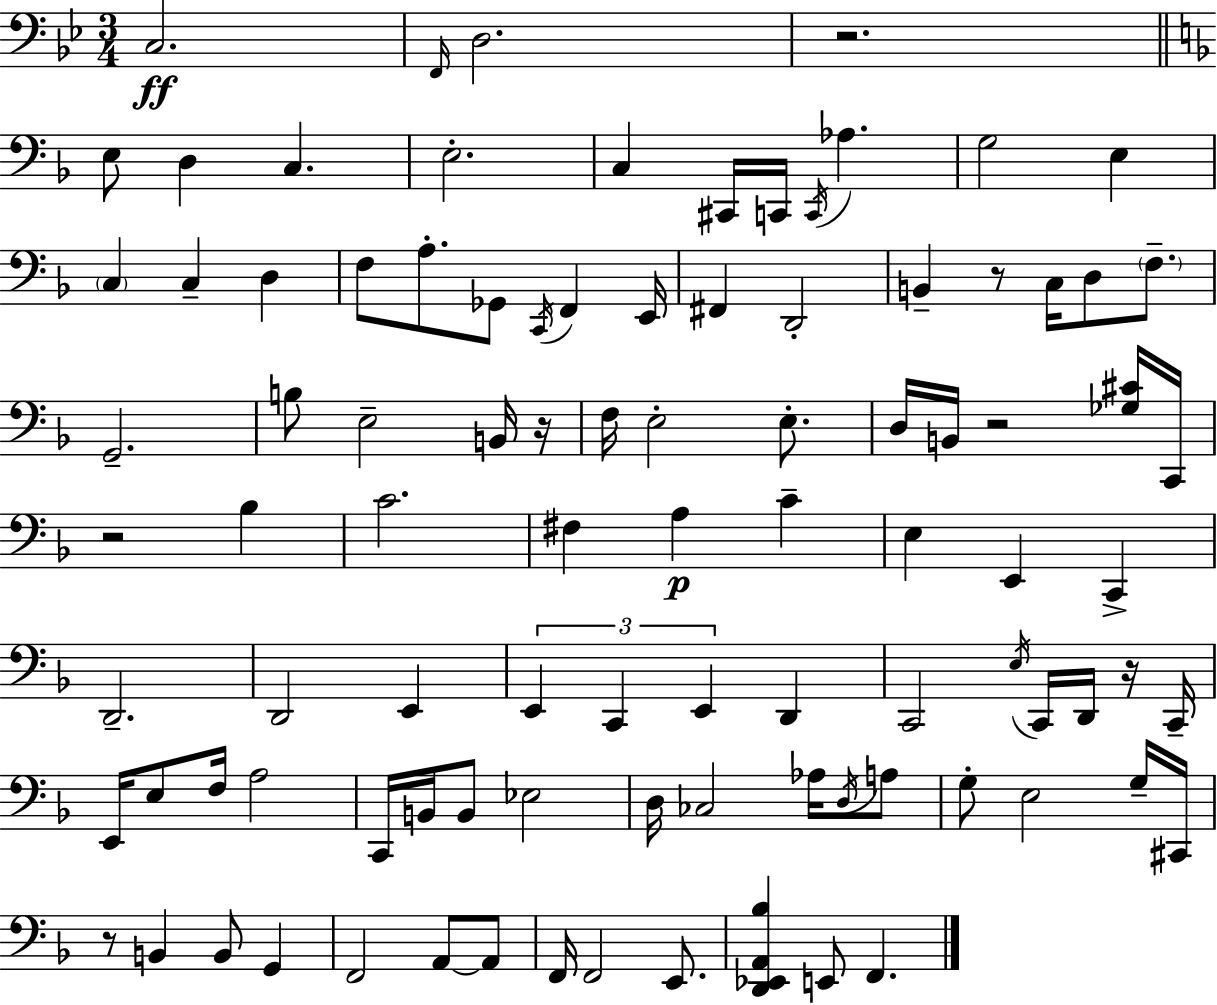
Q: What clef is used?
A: bass